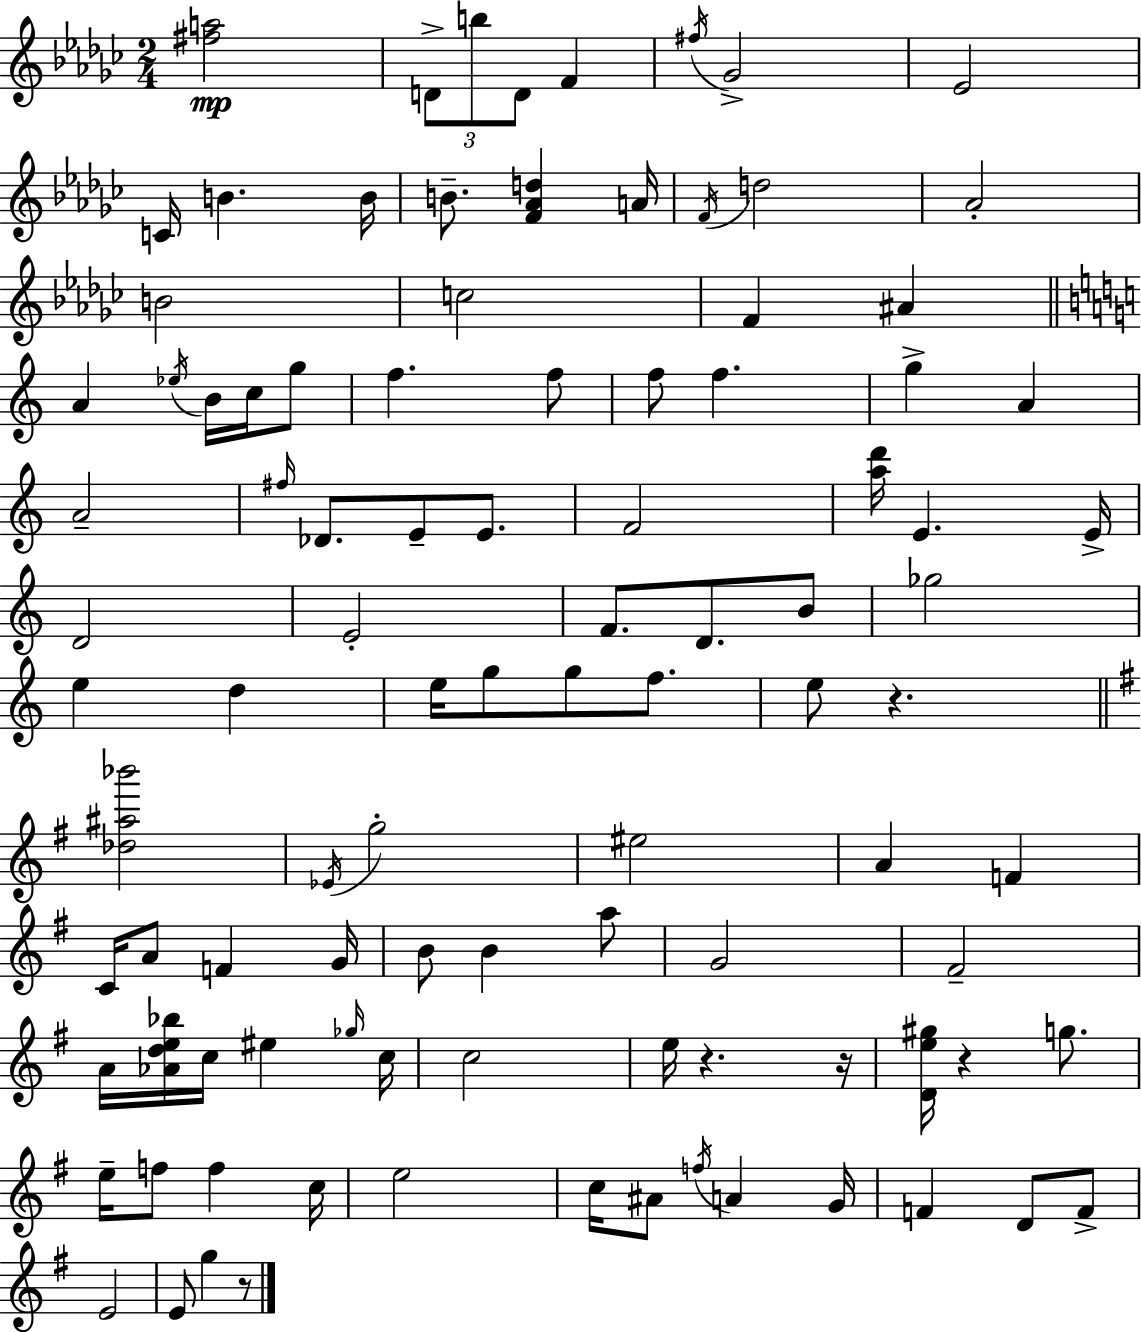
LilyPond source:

{
  \clef treble
  \numericTimeSignature
  \time 2/4
  \key ees \minor
  <fis'' a''>2\mp | \tuplet 3/2 { d'8-> b''8 d'8 } f'4 | \acciaccatura { fis''16 } ges'2-> | ees'2 | \break c'16 b'4. b'16 | b'8.-- <f' aes' d''>4 a'16 | \acciaccatura { f'16 } d''2 | aes'2-. | \break b'2 | c''2 | f'4 ais'4 | \bar "||" \break \key a \minor a'4 \acciaccatura { ees''16 } b'16 c''16 g''8 | f''4. f''8 | f''8 f''4. | g''4-> a'4 | \break a'2-- | \grace { fis''16 } des'8. e'8-- e'8. | f'2 | <a'' d'''>16 e'4. e'16-> | \break d'2 | e'2-. | f'8. d'8. b'8 | ges''2 | \break e''4 d''4 | e''16 g''8 g''8 f''8. | e''8 r4. | \bar "||" \break \key e \minor <des'' ais'' bes'''>2 | \acciaccatura { ees'16 } g''2-. | eis''2 | a'4 f'4 | \break c'16 a'8 f'4 g'16 | b'8 b'4 a''8 | g'2 | fis'2-- | \break a'16 <aes' d'' e'' bes''>16 c''16 eis''4 \grace { ges''16 } c''16 | c''2 | e''16 r4. r16 | <d' e'' gis''>16 r4 g''8. | \break e''16-- f''8 f''4 c''16 | e''2 | c''16 ais'8 \acciaccatura { f''16 } a'4 g'16 | f'4 d'8 f'8-> | \break e'2 | e'8 g''4 r8 | \bar "|."
}